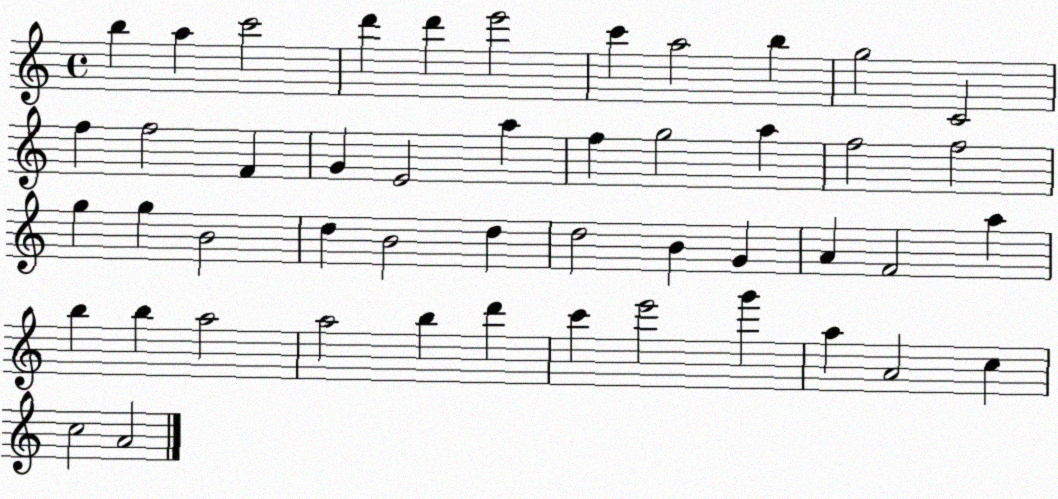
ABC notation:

X:1
T:
M:C
L:1/8
K:C
b2 a2 c'4 | d'2 d'2 e'4 | c'2 a4 b2 | g4 C4 |
f2 f4 F2 | G2 E4 a2 | f2 g4 a2 | f4 f4 |
g2 g2 B4 | d2 B4 d2 | d4 B2 G2 | A2 F4 a2 |
b2 b2 a4 | a4 b2 d'2 | c'2 e'4 g'2 | a2 A4 c2 |
c4 A4 |]